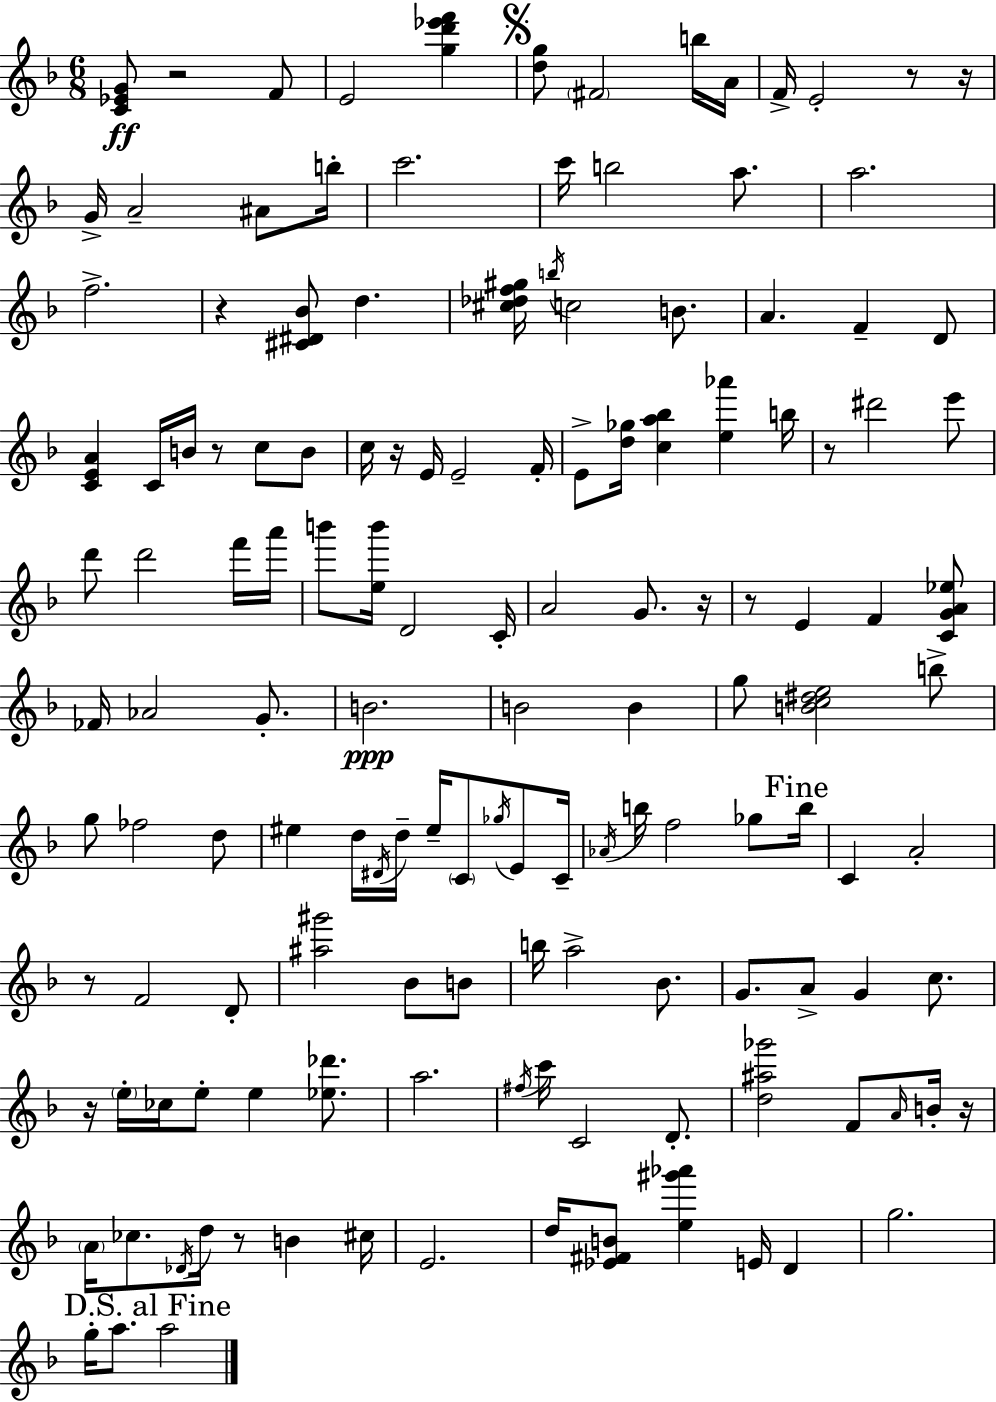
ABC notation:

X:1
T:
M:6/8
L:1/8
K:Dm
!ff![C_EG] z4 F | E4 [gd'_e'f']2 !segno!| [dg] ^F4 =b/2 A/2 | !accent!F/2 .E4 z z/2 |
!accent!G/2 !tenuto!A4 ^A .=b/2 | c'6 | c'/2 =b4 a3/2 | a6 |
!accent!f6 | z2 [^C^DB] =d3 | [^c_df^g]/2 {/=b/2} =c4 =B3/2 | A3 !tenuto!F2 D |
[CEA]2 C/2 =B/2 z c =B | c/2 z/2 E/2 !tenuto!E4 .F/2 | !accent!E [d_g]/2 [cab]2 [e_a']2 =b/2 | z ^d'4 e' |
d' d'4 f'/2 a'/2 | =b' [e=b']/2 D4 .C/2 | A4 G3/2 z/2 | z E2 F2 [CGA_e] |
_F/2 _A4 .G3/2 | !ppp!=B6 | =B4 =B2 | g [=Bc^de]4 !accent!=b |
g _f4 d | ^e2 d/2 {/^D/2} !tenuto!=d/2 !tenuto!^e/2 C {/_g/2} =E !tenuto!C/2 | {/_A/2} =b/2 f4 _g =b/2 "^Fine"| C2 .A4 |
z F4 .D | [^a^g']4 B =B | =b/2 !accent!a4 _B3/2 | G3/2 !accent!A G2 c3/2 |
z/2 .e/2 _c/2 .e e2 [_e_d']3/2 | a6 | {/^f/2} c'/2 C4 .D3/2 | [d^a_g']4 F {=A/2} .=B/2 z/2 |
A/2 _c3/2 {/_D/2} =d/2 z =B2 ^c/2 | E6 | d/2 [_E^F=B] [=e^g'_a']2 =E/2 D2 | g6 |
.g/2 a3/2 a4 "^D.S. al Fine"|]